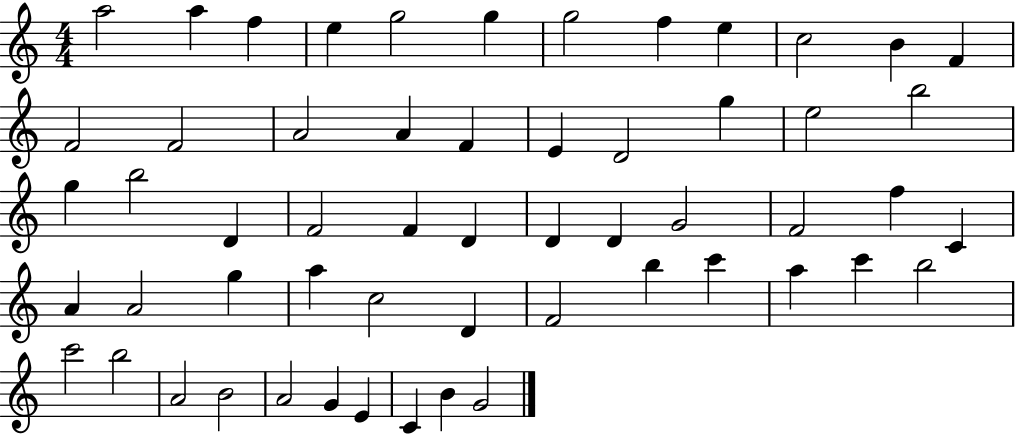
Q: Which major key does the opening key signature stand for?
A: C major